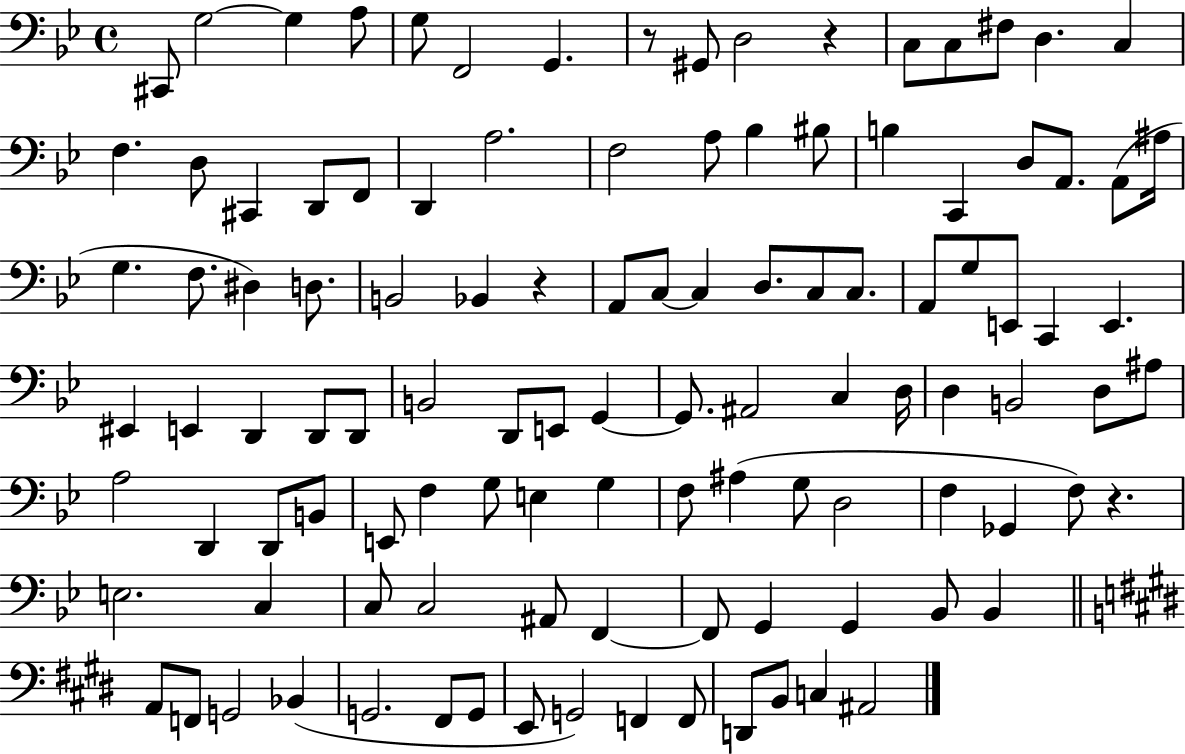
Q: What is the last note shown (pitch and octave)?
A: A#2